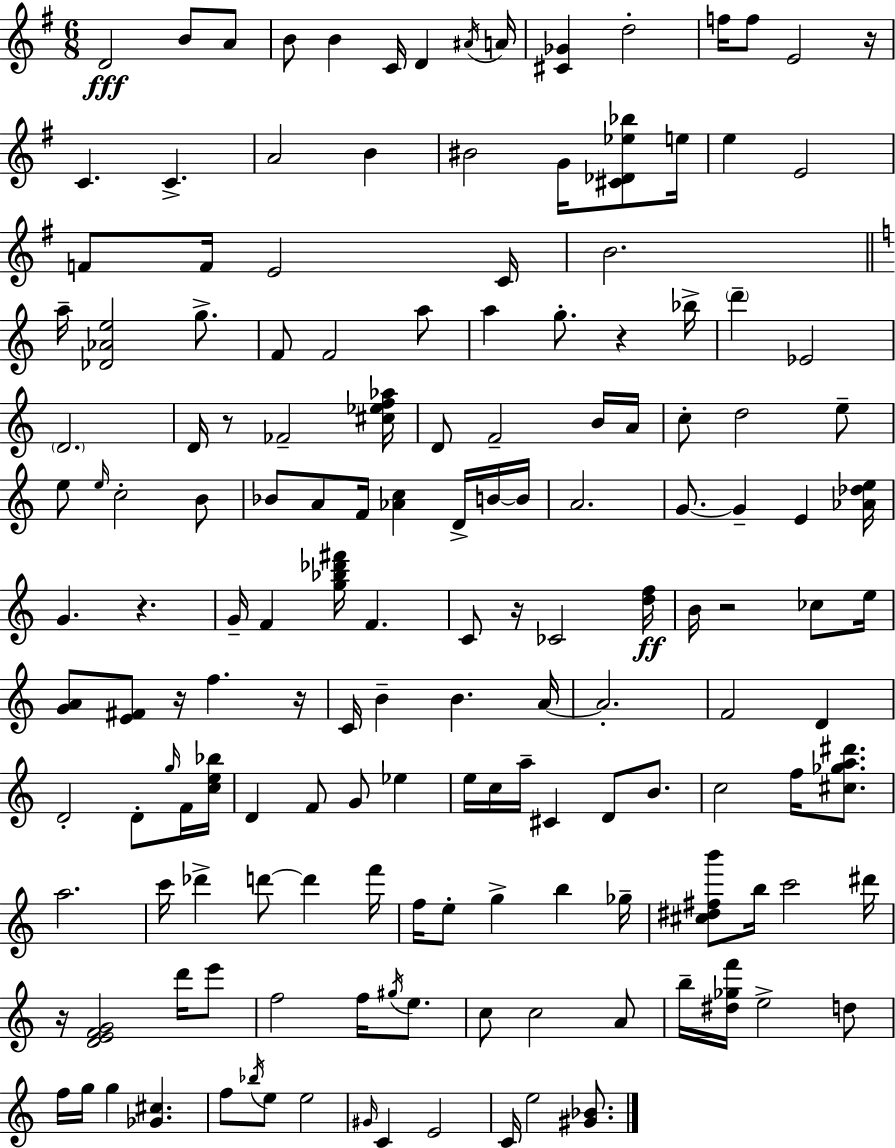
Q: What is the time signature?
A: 6/8